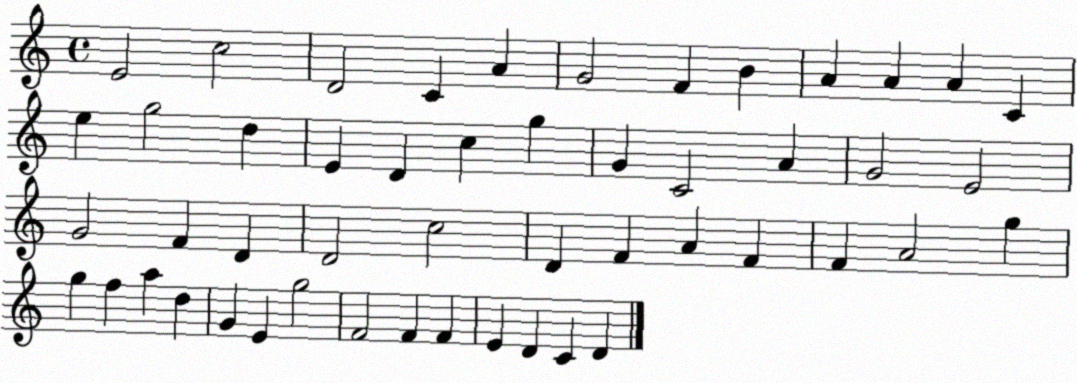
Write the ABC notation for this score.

X:1
T:
M:C
L:1/8
K:C
E4 c4 | D4 C2 A2 | G4 F2 B2 | A2 A2 A2 C2 |
e2 g4 d2 | E2 D2 c2 g2 | G2 C4 A2 | G4 E4 |
G4 F2 D2 | D4 c4 | D2 F2 A2 F2 | F2 A4 g2 |
g2 f2 a2 d2 | G2 E2 g4 | F4 F2 F2 | E2 D2 C2 D2 |]